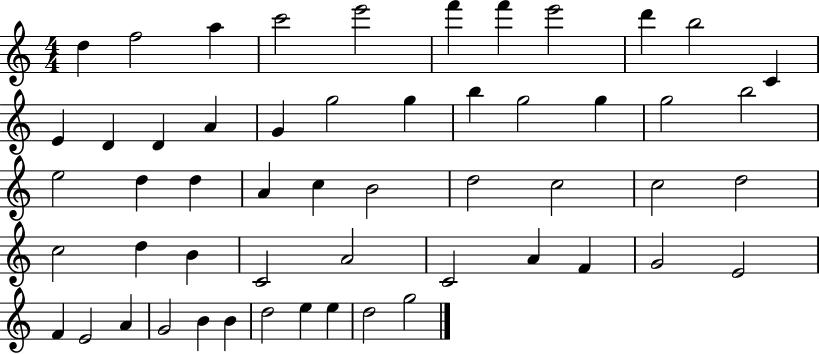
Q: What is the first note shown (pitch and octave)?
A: D5